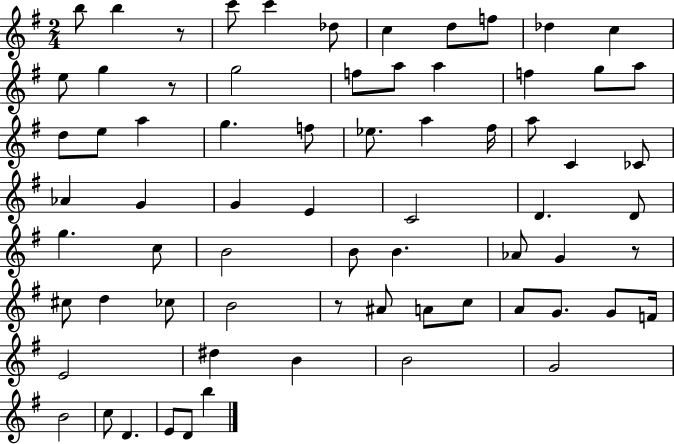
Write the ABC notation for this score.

X:1
T:
M:2/4
L:1/8
K:G
b b2 z | c' c'2 _d | c2 d =f | _d2 c2 |
e g2 z | g4 | =f a a2 | =f2 g a |
d e a2 | g3 =f | _e3/2 a2 f/2 | a C2 _C |
_A2 G2 | G2 E2 | C4 | D3 D |
g3 c | B4 | B B3 | _A G2 z |
^c d2 _c | B4 | z ^A =A c | A G3/2 G =F/2 |
E4 | ^d2 B2 | B4 | G4 |
B4 | c D3 | E D b2 |]